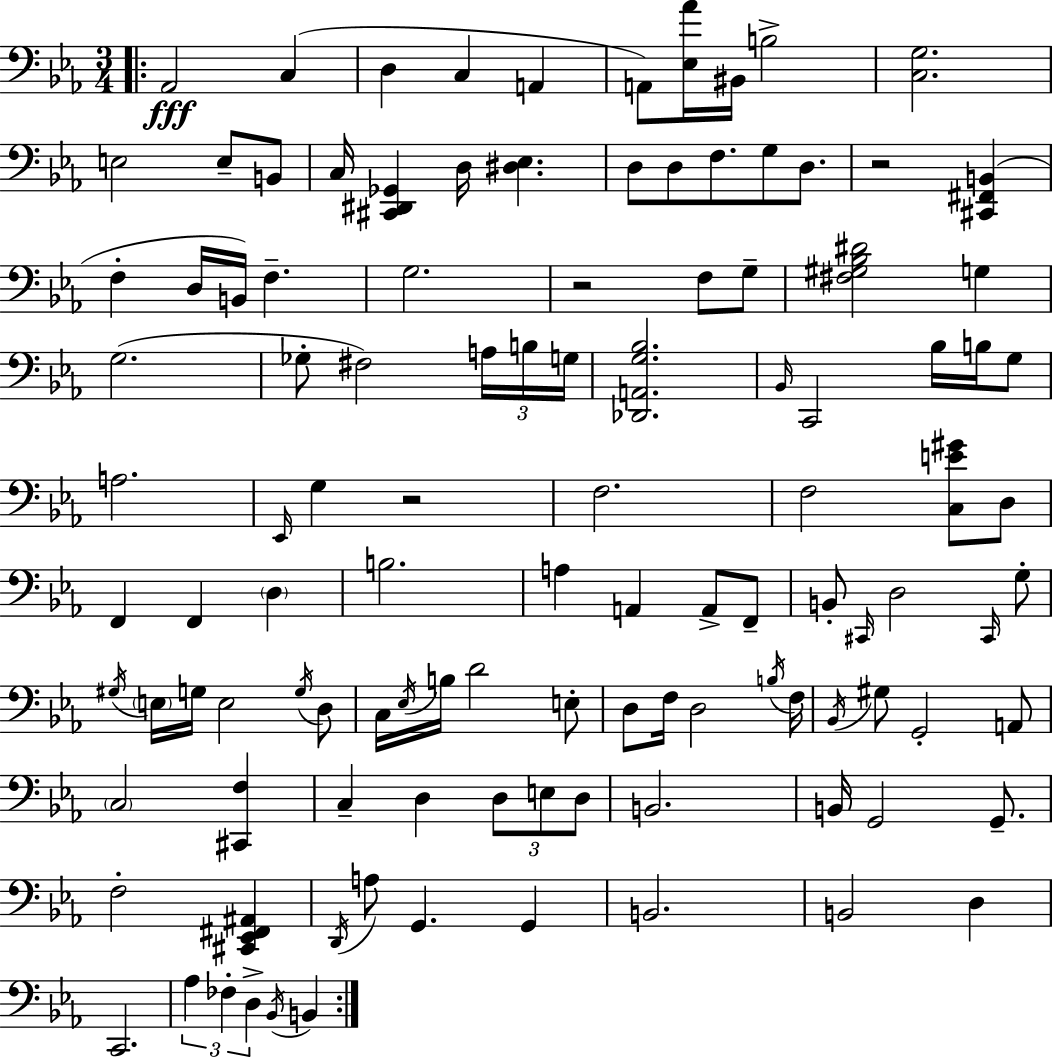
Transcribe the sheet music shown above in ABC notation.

X:1
T:
M:3/4
L:1/8
K:Cm clef=bass
|: !fff!A,,4 (C,2 | D,2 C,2 =A,,2 | =A,,) [E,_A]/2 ^B,,/2 !accent!=B,4 | [C,G,]6 |
=E,4 !tenuto!=E, =B,, | C,/2 [^C,,^D,,_G,,]2 =D,/2 [^D,E,]3 | D, D, F,3/2 G, D,3/2 | z4 ([^C,,^F,,=B,,]2 |
.F,2 D,/2 =B,,/2) !tenuto!F,3 | G,6 | z4 F, !tenuto!G, | [^F,^G,B,^D]4 =G,2 |
(G,6 | ._G, ^F,4) (3=A,/2 =B,/2 =G,/2 | [_D,,=A,,G,B,]6 | {B,,/2} C,,4 B,/2 =B,/2 G, |
=A,6 | {E,,/2} G,2 z4 | F,6 | F,4 [C,=E^G] D, |
F,,2 F,,2 D,2 | =B,6 | =A,2 =A,,2 !accent!=A,, !tenuto!F,, | .=B,, {^C,,/2} D,4 {^C,,/2} .G, |
{/^G,/2} =E,/2 =G,/2 =E,4 {/=G,/2} D, | C,/2 {/E,/2} =B,/2 D4 .=E, | D, F,/2 D,4 {/=B,/2} F,/2 | {/B,,/2} ^G, .=G,,4 =A,, |
C,4 [^C,,F,]2 | !tenuto!C,2 D,2 (3D, =E, D, | =B,,6 | =B,,/2 G,,4 !tenuto!G,,3/2 |
.F,4 [^C,,E,,^F,,^A,,]2 | {/D,,/2} =A, G,,3 G,,2 | =B,,6 | =B,,4 D,2 |
C,,6 | (3A,2 ._F,2 !accent!D,2 {/B,,/2} =B,,2 :|